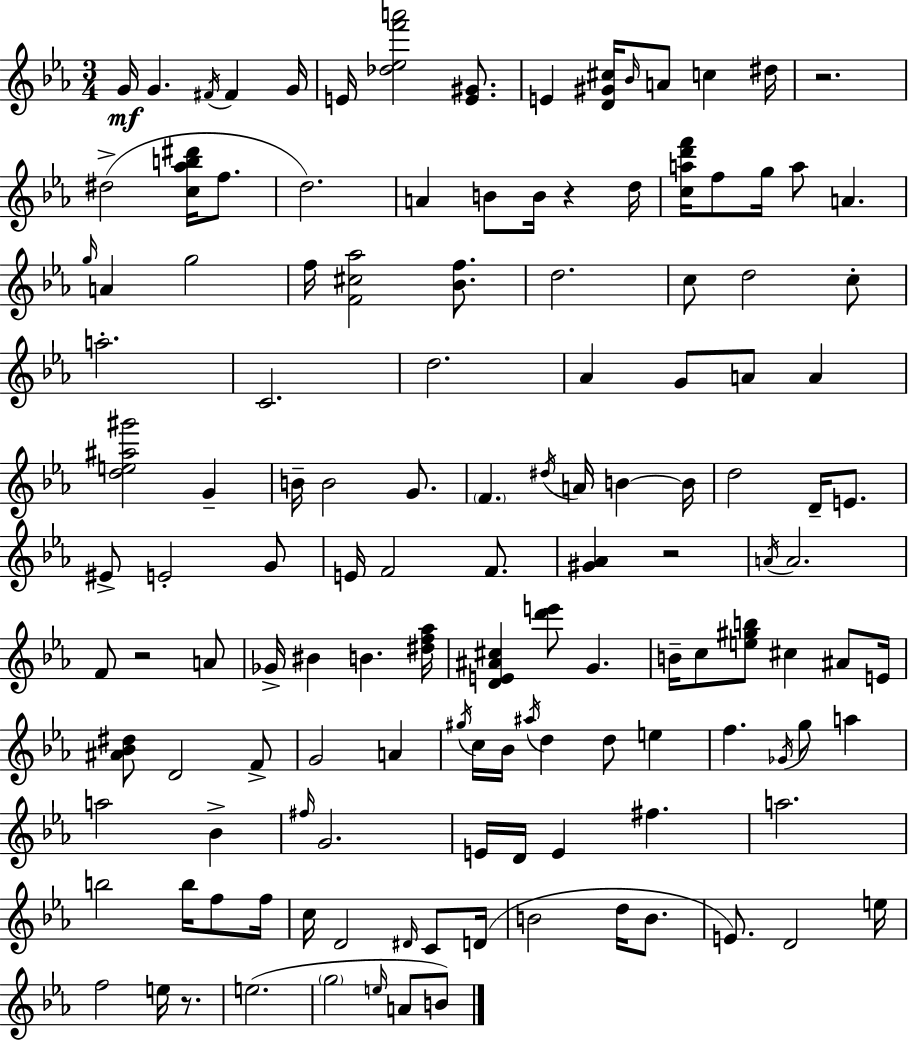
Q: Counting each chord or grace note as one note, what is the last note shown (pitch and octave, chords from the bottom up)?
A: B4